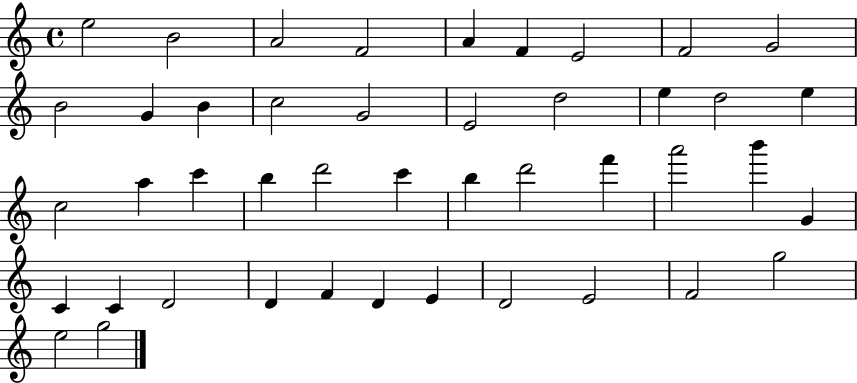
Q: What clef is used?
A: treble